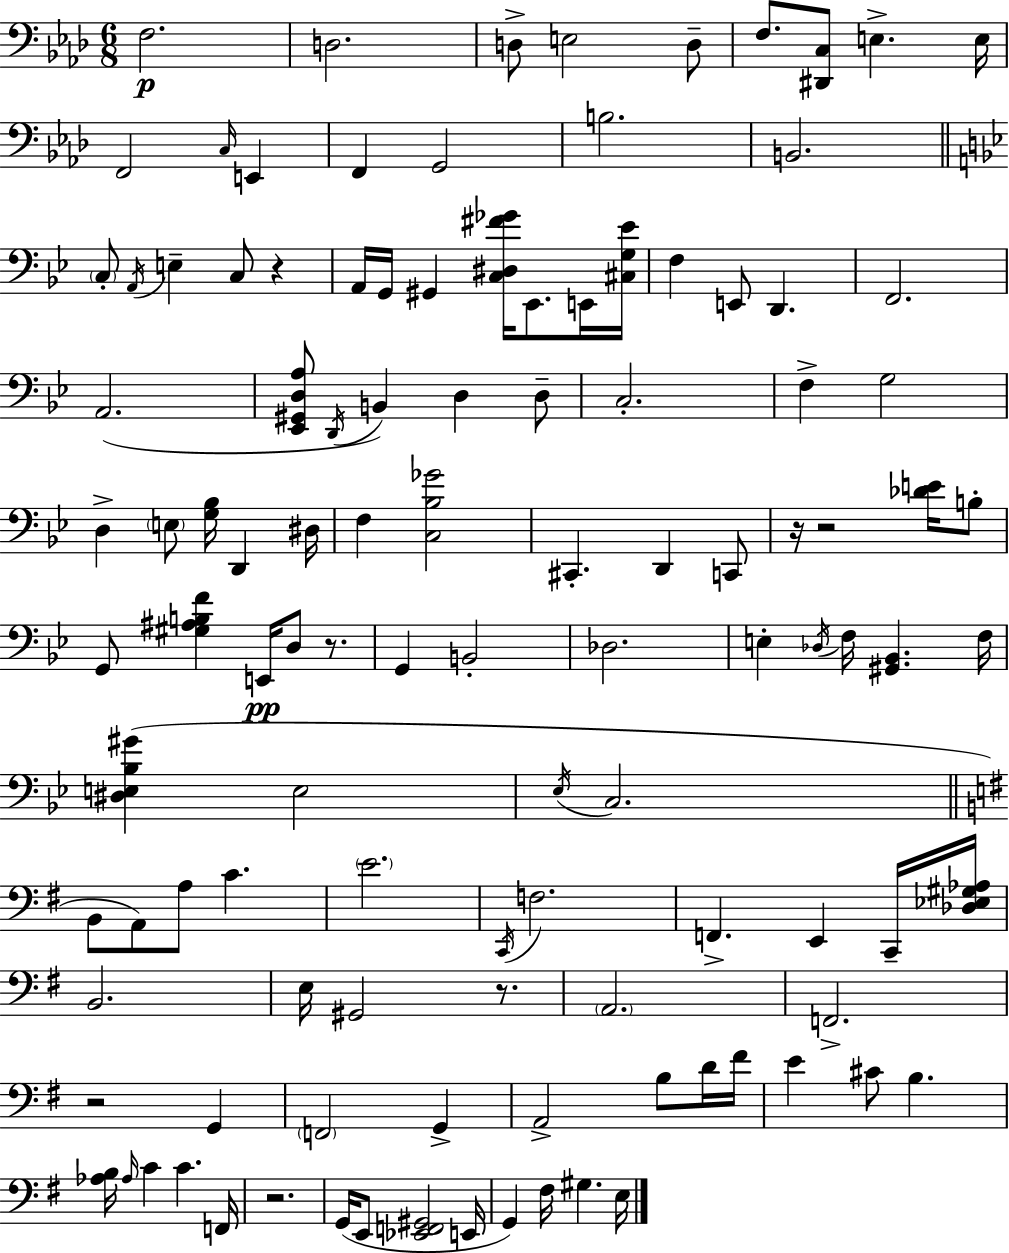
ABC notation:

X:1
T:
M:6/8
L:1/8
K:Ab clef=bass
!p!F,6 | =D,6 | !accent!=D, =E,4 !tenuto!=D, | F,3/2 [^D,,C,] !accent!=E,3 =E,/2 |
F,,4 {C,/2} =E,,2 | F,,2 G,,4 | =B,6 | =B,,6 ||
K:Bb clef=bass
.C, {/A,,/2} !tenuto!=E,2 C, z2 | A,,/2 G,,/2 ^G,,2 [C,^D,^F_G]/2 E,,3/2 =E,,/2 [^C,=G,_E]/2 | F,2 =E,, D,,3 | F,,6 |
(A,,6 | [E,,^G,,D,A,] {/D,,/2} =B,,2) D,2 !tenuto!D, | .C,6 | !accent!F,2 G,4 |
!accent!D,2 =E, [G,B,]/2 D,,2 ^D,/2 | F,2 [C,B,_G]4 | .^C,,3 D,,2 =C,, | z/2 z4 [_D=E]/2 .=B, |
G,, [^G,^A,=B,F]2 !pp!=E,,/2 D, z3/2 | G,,2 .=B,,4 | _D,6 | .=E,2 {/_D,/2} F,/2 [^G,,B,,]3 F,/2 |
([^D,=E,B,^G]2 =E,4 | {/E,/2} C,6 ||
K:Em clef=bass
B,, A,,) A, C3 | E6 | {/C,,/2} =F,6 | !accent!=F,,3 E,,2 !tenuto!C,,/2 [_D,_E,^G,_A,]/2 |
B,,6 | E,/2 ^G,,4 z3/2 | A,,6 | !accent!=F,,6 |
z4 G,,2 | =F,,4 !accent!G,,2 | !accent!A,,4 B, D/2 F/2 | E2 ^C B,3 |
[_A,B,]/2 {_A,/2} C2 C3 =F,,/2 | z6 | (G,,/2 E,, [_E,,=F,,^G,,]4 =E,,/2 | G,,2) F,/2 ^G,3 E,/2 |]